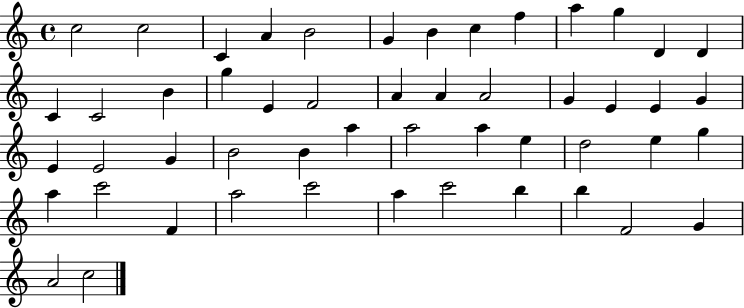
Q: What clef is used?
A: treble